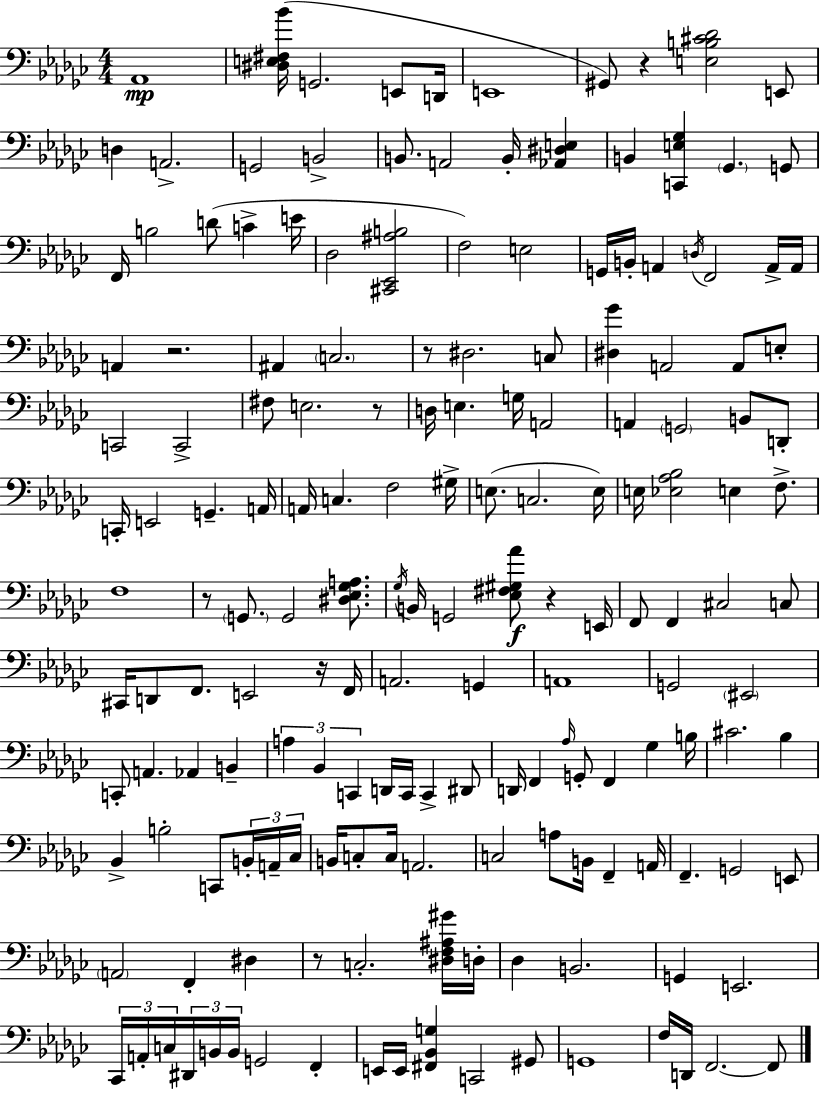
Ab2/w [D#3,E3,F#3,Bb4]/s G2/h. E2/e D2/s E2/w G#2/e R/q [E3,B3,C#4,Db4]/h E2/e D3/q A2/h. G2/h B2/h B2/e. A2/h B2/s [Ab2,D#3,E3]/q B2/q [C2,E3,Gb3]/q Gb2/q. G2/e F2/s B3/h D4/e C4/q E4/s Db3/h [C#2,Eb2,A#3,B3]/h F3/h E3/h G2/s B2/s A2/q {D3/s} F2/h A2/s A2/s A2/q R/h. A#2/q C3/h. R/e D#3/h. C3/e [D#3,Gb4]/q A2/h A2/e E3/e C2/h C2/h F#3/e E3/h. R/e D3/s E3/q. G3/s A2/h A2/q G2/h B2/e D2/e C2/s E2/h G2/q. A2/s A2/s C3/q. F3/h G#3/s E3/e. C3/h. E3/s E3/s [Eb3,Ab3,Bb3]/h E3/q F3/e. F3/w R/e G2/e. G2/h [D#3,Eb3,Gb3,A3]/e. {Gb3/s} B2/s G2/h [Eb3,F#3,G#3,Ab4]/e R/q E2/s F2/e F2/q C#3/h C3/e C#2/s D2/e F2/e. E2/h R/s F2/s A2/h. G2/q A2/w G2/h E#2/h C2/e A2/q. Ab2/q B2/q 3(A3/q Bb2/q C2/q) D2/s C2/s C2/q D#2/e D2/s F2/q {Ab3/s} G2/e F2/q Gb3/q B3/s C#4/h. Bb3/q Bb2/q B3/h C2/e 3(B2/s A2/s Cb3/s) B2/s C3/e C3/s A2/h. C3/h A3/e B2/s F2/q A2/s F2/q. G2/h E2/e A2/h F2/q D#3/q R/e C3/h. [D#3,F3,A#3,G#4]/s D3/s Db3/q B2/h. G2/q E2/h. 3(Cb2/s A2/s C3/s) 3(D#2/s B2/s B2/s) G2/h F2/q E2/s E2/s [F#2,Bb2,G3]/q C2/h G#2/e G2/w F3/s D2/s F2/h. F2/e